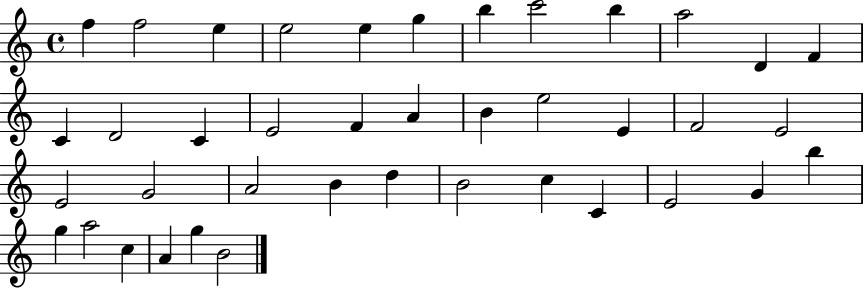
F5/q F5/h E5/q E5/h E5/q G5/q B5/q C6/h B5/q A5/h D4/q F4/q C4/q D4/h C4/q E4/h F4/q A4/q B4/q E5/h E4/q F4/h E4/h E4/h G4/h A4/h B4/q D5/q B4/h C5/q C4/q E4/h G4/q B5/q G5/q A5/h C5/q A4/q G5/q B4/h